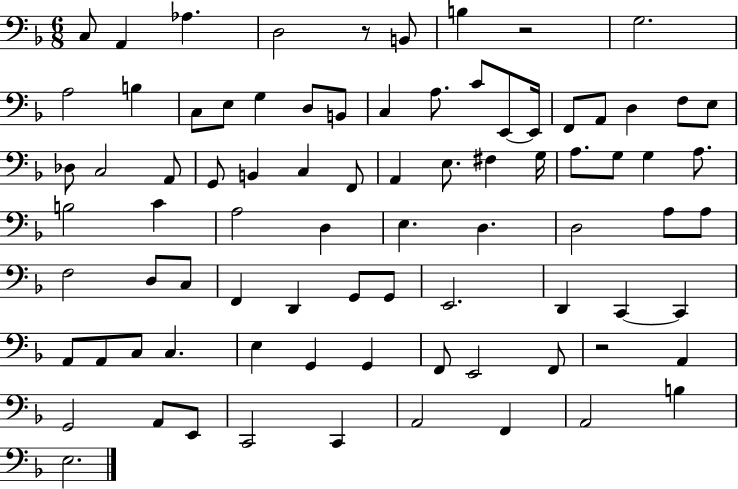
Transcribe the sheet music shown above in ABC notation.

X:1
T:
M:6/8
L:1/8
K:F clef=bass
C, A,,2 _A,3 | D,4 z =B,, | =B,2 z4 | G,6 |
A,4 =B,2 | C, E, G,2 D, =B,, | C,2 A,3/2 C E,,- E,,/2 | F,, A,, D,2 F, E, |
_D, C,4 A,, | G,, =B,,2 C,2 F,, | A,,2 E,3/2 ^F,2 G,/2 | A,3/2 G, G,2 A,3/2 |
=B,4 C2 | A,4 D,2 | E,3 D,3 | D,4 A, A, |
F,4 D, C, | F,,2 D,,2 G,, G,, | E,,6 | D,,2 C,,2- C,,2 |
A,, A,, C, C,3 | E,2 G,,2 G,,2 | F,, E,,4 F,, | z4 A,,2 |
G,,4 A,, E,, | C,,4 C,,2 | A,,4 F,,2 | A,,4 =B,2 |
E,6 |]